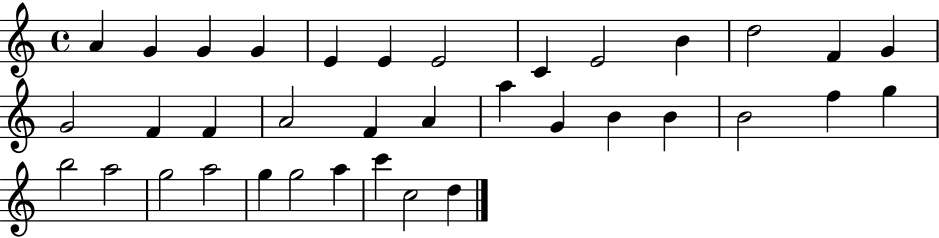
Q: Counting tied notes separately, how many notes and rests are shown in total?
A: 36